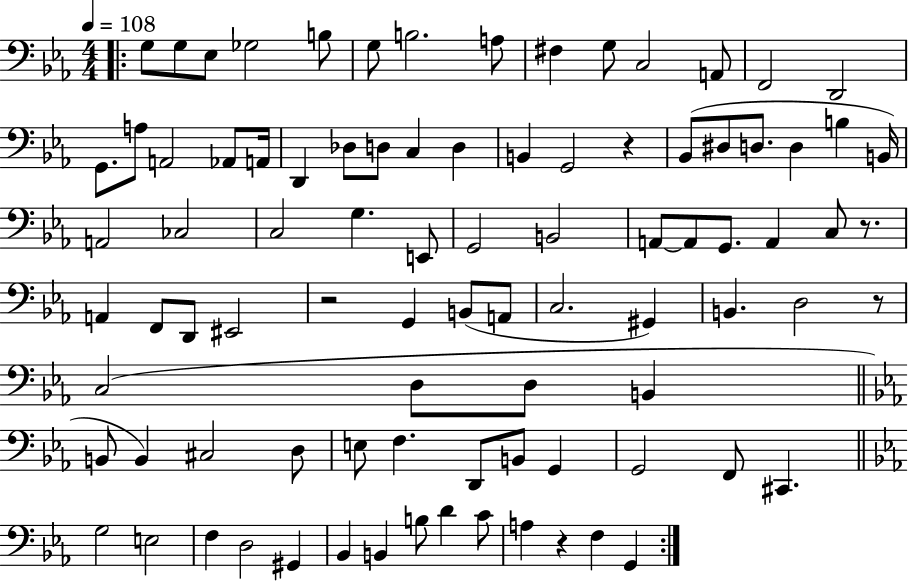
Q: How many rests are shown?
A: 5